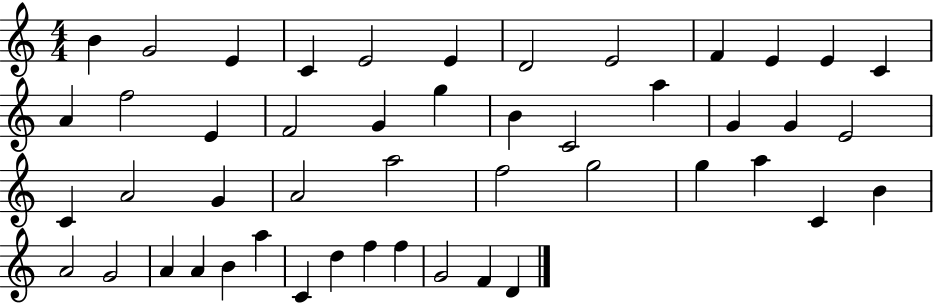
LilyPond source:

{
  \clef treble
  \numericTimeSignature
  \time 4/4
  \key c \major
  b'4 g'2 e'4 | c'4 e'2 e'4 | d'2 e'2 | f'4 e'4 e'4 c'4 | \break a'4 f''2 e'4 | f'2 g'4 g''4 | b'4 c'2 a''4 | g'4 g'4 e'2 | \break c'4 a'2 g'4 | a'2 a''2 | f''2 g''2 | g''4 a''4 c'4 b'4 | \break a'2 g'2 | a'4 a'4 b'4 a''4 | c'4 d''4 f''4 f''4 | g'2 f'4 d'4 | \break \bar "|."
}